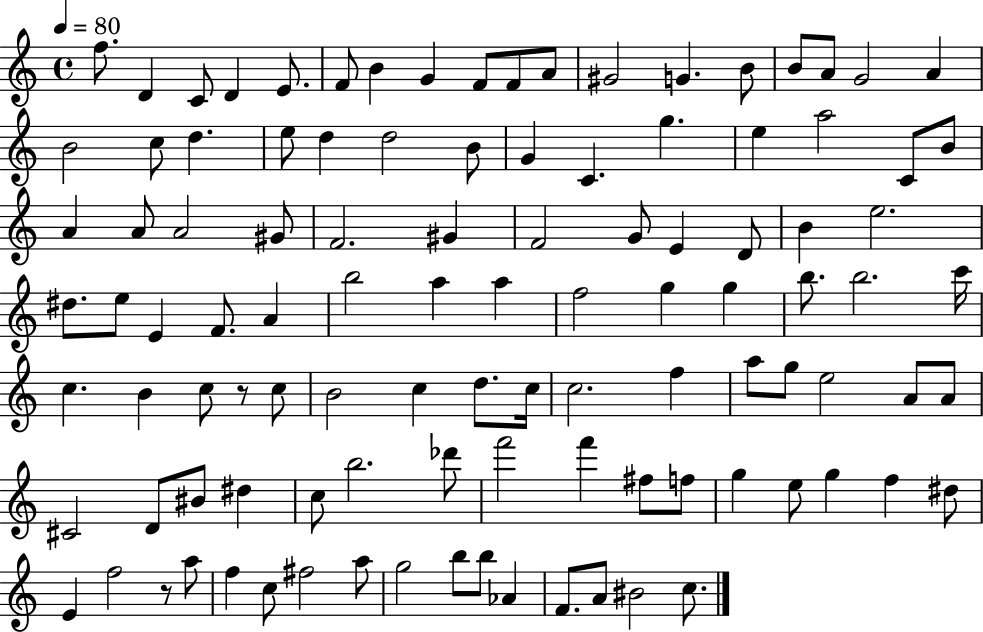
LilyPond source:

{
  \clef treble
  \time 4/4
  \defaultTimeSignature
  \key c \major
  \tempo 4 = 80
  f''8. d'4 c'8 d'4 e'8. | f'8 b'4 g'4 f'8 f'8 a'8 | gis'2 g'4. b'8 | b'8 a'8 g'2 a'4 | \break b'2 c''8 d''4. | e''8 d''4 d''2 b'8 | g'4 c'4. g''4. | e''4 a''2 c'8 b'8 | \break a'4 a'8 a'2 gis'8 | f'2. gis'4 | f'2 g'8 e'4 d'8 | b'4 e''2. | \break dis''8. e''8 e'4 f'8. a'4 | b''2 a''4 a''4 | f''2 g''4 g''4 | b''8. b''2. c'''16 | \break c''4. b'4 c''8 r8 c''8 | b'2 c''4 d''8. c''16 | c''2. f''4 | a''8 g''8 e''2 a'8 a'8 | \break cis'2 d'8 bis'8 dis''4 | c''8 b''2. des'''8 | f'''2 f'''4 fis''8 f''8 | g''4 e''8 g''4 f''4 dis''8 | \break e'4 f''2 r8 a''8 | f''4 c''8 fis''2 a''8 | g''2 b''8 b''8 aes'4 | f'8. a'8 bis'2 c''8. | \break \bar "|."
}